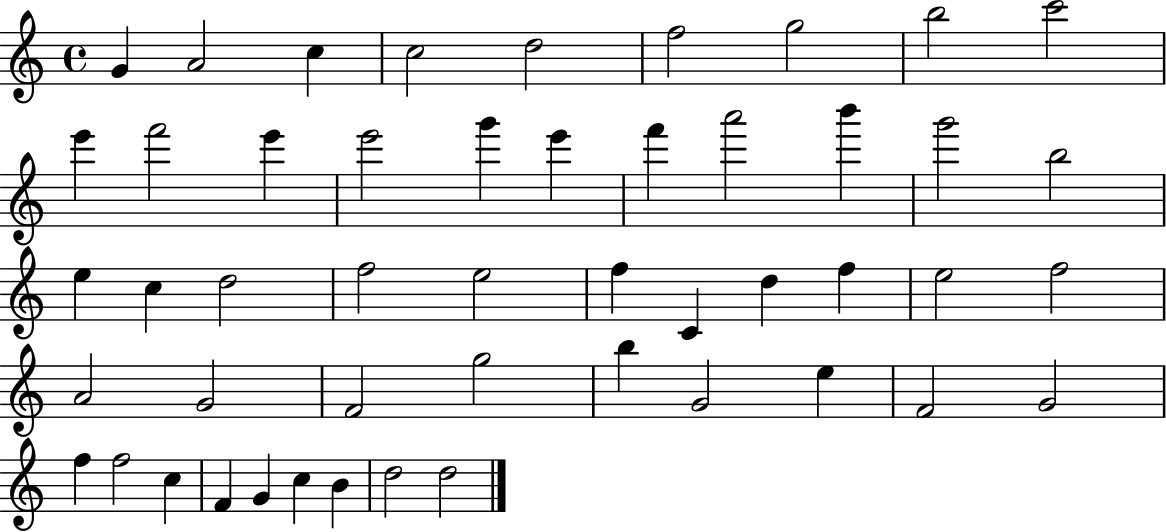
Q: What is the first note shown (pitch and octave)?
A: G4